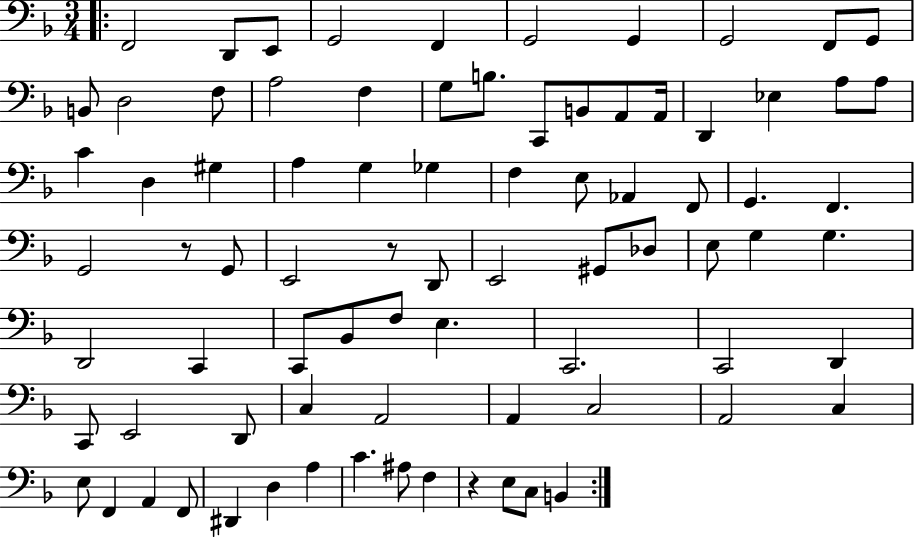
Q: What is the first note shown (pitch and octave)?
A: F2